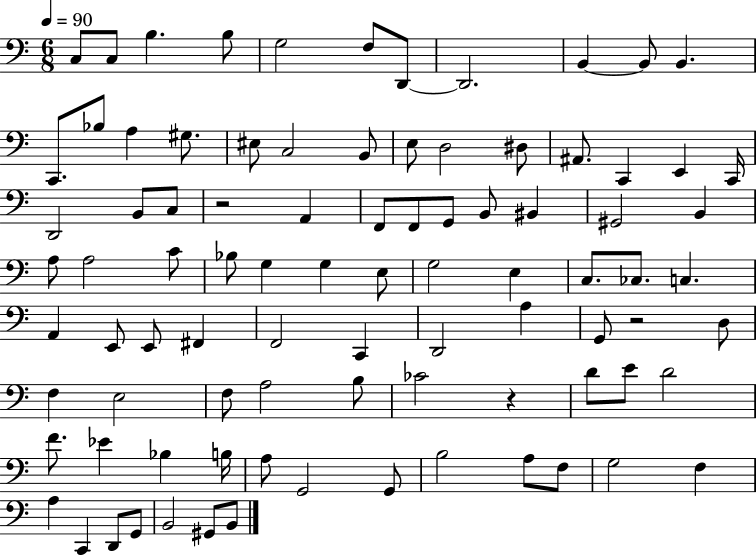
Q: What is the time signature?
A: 6/8